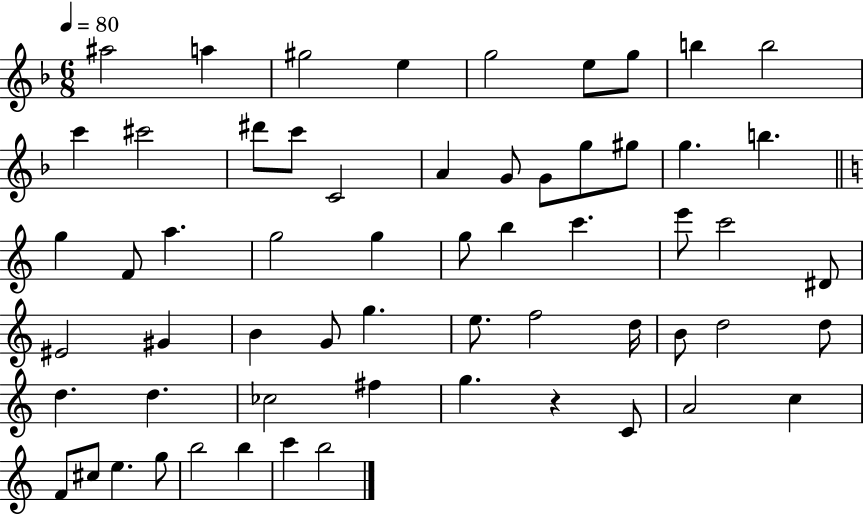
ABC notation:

X:1
T:
M:6/8
L:1/8
Q:1/4=80
K:F
^a4 =a2 | ^g4 e2 | g4 e g | =b2 =b4 |
c'2 ^c'4 | ^d' c' C4 | A2 G G g ^g | g3 =b3 ||
K:Am
g2 F a3 | g4 g2 | g b2 c'3 | e' c'4 ^D |
^E4 ^G2 | B2 G g3 | e3/2 f4 d/2 | B d4 d |
d3 d3 | _c4 ^f2 | g3 z2 C | A4 c2 |
F ^c e3 g | b4 b2 | c'2 b4 |]